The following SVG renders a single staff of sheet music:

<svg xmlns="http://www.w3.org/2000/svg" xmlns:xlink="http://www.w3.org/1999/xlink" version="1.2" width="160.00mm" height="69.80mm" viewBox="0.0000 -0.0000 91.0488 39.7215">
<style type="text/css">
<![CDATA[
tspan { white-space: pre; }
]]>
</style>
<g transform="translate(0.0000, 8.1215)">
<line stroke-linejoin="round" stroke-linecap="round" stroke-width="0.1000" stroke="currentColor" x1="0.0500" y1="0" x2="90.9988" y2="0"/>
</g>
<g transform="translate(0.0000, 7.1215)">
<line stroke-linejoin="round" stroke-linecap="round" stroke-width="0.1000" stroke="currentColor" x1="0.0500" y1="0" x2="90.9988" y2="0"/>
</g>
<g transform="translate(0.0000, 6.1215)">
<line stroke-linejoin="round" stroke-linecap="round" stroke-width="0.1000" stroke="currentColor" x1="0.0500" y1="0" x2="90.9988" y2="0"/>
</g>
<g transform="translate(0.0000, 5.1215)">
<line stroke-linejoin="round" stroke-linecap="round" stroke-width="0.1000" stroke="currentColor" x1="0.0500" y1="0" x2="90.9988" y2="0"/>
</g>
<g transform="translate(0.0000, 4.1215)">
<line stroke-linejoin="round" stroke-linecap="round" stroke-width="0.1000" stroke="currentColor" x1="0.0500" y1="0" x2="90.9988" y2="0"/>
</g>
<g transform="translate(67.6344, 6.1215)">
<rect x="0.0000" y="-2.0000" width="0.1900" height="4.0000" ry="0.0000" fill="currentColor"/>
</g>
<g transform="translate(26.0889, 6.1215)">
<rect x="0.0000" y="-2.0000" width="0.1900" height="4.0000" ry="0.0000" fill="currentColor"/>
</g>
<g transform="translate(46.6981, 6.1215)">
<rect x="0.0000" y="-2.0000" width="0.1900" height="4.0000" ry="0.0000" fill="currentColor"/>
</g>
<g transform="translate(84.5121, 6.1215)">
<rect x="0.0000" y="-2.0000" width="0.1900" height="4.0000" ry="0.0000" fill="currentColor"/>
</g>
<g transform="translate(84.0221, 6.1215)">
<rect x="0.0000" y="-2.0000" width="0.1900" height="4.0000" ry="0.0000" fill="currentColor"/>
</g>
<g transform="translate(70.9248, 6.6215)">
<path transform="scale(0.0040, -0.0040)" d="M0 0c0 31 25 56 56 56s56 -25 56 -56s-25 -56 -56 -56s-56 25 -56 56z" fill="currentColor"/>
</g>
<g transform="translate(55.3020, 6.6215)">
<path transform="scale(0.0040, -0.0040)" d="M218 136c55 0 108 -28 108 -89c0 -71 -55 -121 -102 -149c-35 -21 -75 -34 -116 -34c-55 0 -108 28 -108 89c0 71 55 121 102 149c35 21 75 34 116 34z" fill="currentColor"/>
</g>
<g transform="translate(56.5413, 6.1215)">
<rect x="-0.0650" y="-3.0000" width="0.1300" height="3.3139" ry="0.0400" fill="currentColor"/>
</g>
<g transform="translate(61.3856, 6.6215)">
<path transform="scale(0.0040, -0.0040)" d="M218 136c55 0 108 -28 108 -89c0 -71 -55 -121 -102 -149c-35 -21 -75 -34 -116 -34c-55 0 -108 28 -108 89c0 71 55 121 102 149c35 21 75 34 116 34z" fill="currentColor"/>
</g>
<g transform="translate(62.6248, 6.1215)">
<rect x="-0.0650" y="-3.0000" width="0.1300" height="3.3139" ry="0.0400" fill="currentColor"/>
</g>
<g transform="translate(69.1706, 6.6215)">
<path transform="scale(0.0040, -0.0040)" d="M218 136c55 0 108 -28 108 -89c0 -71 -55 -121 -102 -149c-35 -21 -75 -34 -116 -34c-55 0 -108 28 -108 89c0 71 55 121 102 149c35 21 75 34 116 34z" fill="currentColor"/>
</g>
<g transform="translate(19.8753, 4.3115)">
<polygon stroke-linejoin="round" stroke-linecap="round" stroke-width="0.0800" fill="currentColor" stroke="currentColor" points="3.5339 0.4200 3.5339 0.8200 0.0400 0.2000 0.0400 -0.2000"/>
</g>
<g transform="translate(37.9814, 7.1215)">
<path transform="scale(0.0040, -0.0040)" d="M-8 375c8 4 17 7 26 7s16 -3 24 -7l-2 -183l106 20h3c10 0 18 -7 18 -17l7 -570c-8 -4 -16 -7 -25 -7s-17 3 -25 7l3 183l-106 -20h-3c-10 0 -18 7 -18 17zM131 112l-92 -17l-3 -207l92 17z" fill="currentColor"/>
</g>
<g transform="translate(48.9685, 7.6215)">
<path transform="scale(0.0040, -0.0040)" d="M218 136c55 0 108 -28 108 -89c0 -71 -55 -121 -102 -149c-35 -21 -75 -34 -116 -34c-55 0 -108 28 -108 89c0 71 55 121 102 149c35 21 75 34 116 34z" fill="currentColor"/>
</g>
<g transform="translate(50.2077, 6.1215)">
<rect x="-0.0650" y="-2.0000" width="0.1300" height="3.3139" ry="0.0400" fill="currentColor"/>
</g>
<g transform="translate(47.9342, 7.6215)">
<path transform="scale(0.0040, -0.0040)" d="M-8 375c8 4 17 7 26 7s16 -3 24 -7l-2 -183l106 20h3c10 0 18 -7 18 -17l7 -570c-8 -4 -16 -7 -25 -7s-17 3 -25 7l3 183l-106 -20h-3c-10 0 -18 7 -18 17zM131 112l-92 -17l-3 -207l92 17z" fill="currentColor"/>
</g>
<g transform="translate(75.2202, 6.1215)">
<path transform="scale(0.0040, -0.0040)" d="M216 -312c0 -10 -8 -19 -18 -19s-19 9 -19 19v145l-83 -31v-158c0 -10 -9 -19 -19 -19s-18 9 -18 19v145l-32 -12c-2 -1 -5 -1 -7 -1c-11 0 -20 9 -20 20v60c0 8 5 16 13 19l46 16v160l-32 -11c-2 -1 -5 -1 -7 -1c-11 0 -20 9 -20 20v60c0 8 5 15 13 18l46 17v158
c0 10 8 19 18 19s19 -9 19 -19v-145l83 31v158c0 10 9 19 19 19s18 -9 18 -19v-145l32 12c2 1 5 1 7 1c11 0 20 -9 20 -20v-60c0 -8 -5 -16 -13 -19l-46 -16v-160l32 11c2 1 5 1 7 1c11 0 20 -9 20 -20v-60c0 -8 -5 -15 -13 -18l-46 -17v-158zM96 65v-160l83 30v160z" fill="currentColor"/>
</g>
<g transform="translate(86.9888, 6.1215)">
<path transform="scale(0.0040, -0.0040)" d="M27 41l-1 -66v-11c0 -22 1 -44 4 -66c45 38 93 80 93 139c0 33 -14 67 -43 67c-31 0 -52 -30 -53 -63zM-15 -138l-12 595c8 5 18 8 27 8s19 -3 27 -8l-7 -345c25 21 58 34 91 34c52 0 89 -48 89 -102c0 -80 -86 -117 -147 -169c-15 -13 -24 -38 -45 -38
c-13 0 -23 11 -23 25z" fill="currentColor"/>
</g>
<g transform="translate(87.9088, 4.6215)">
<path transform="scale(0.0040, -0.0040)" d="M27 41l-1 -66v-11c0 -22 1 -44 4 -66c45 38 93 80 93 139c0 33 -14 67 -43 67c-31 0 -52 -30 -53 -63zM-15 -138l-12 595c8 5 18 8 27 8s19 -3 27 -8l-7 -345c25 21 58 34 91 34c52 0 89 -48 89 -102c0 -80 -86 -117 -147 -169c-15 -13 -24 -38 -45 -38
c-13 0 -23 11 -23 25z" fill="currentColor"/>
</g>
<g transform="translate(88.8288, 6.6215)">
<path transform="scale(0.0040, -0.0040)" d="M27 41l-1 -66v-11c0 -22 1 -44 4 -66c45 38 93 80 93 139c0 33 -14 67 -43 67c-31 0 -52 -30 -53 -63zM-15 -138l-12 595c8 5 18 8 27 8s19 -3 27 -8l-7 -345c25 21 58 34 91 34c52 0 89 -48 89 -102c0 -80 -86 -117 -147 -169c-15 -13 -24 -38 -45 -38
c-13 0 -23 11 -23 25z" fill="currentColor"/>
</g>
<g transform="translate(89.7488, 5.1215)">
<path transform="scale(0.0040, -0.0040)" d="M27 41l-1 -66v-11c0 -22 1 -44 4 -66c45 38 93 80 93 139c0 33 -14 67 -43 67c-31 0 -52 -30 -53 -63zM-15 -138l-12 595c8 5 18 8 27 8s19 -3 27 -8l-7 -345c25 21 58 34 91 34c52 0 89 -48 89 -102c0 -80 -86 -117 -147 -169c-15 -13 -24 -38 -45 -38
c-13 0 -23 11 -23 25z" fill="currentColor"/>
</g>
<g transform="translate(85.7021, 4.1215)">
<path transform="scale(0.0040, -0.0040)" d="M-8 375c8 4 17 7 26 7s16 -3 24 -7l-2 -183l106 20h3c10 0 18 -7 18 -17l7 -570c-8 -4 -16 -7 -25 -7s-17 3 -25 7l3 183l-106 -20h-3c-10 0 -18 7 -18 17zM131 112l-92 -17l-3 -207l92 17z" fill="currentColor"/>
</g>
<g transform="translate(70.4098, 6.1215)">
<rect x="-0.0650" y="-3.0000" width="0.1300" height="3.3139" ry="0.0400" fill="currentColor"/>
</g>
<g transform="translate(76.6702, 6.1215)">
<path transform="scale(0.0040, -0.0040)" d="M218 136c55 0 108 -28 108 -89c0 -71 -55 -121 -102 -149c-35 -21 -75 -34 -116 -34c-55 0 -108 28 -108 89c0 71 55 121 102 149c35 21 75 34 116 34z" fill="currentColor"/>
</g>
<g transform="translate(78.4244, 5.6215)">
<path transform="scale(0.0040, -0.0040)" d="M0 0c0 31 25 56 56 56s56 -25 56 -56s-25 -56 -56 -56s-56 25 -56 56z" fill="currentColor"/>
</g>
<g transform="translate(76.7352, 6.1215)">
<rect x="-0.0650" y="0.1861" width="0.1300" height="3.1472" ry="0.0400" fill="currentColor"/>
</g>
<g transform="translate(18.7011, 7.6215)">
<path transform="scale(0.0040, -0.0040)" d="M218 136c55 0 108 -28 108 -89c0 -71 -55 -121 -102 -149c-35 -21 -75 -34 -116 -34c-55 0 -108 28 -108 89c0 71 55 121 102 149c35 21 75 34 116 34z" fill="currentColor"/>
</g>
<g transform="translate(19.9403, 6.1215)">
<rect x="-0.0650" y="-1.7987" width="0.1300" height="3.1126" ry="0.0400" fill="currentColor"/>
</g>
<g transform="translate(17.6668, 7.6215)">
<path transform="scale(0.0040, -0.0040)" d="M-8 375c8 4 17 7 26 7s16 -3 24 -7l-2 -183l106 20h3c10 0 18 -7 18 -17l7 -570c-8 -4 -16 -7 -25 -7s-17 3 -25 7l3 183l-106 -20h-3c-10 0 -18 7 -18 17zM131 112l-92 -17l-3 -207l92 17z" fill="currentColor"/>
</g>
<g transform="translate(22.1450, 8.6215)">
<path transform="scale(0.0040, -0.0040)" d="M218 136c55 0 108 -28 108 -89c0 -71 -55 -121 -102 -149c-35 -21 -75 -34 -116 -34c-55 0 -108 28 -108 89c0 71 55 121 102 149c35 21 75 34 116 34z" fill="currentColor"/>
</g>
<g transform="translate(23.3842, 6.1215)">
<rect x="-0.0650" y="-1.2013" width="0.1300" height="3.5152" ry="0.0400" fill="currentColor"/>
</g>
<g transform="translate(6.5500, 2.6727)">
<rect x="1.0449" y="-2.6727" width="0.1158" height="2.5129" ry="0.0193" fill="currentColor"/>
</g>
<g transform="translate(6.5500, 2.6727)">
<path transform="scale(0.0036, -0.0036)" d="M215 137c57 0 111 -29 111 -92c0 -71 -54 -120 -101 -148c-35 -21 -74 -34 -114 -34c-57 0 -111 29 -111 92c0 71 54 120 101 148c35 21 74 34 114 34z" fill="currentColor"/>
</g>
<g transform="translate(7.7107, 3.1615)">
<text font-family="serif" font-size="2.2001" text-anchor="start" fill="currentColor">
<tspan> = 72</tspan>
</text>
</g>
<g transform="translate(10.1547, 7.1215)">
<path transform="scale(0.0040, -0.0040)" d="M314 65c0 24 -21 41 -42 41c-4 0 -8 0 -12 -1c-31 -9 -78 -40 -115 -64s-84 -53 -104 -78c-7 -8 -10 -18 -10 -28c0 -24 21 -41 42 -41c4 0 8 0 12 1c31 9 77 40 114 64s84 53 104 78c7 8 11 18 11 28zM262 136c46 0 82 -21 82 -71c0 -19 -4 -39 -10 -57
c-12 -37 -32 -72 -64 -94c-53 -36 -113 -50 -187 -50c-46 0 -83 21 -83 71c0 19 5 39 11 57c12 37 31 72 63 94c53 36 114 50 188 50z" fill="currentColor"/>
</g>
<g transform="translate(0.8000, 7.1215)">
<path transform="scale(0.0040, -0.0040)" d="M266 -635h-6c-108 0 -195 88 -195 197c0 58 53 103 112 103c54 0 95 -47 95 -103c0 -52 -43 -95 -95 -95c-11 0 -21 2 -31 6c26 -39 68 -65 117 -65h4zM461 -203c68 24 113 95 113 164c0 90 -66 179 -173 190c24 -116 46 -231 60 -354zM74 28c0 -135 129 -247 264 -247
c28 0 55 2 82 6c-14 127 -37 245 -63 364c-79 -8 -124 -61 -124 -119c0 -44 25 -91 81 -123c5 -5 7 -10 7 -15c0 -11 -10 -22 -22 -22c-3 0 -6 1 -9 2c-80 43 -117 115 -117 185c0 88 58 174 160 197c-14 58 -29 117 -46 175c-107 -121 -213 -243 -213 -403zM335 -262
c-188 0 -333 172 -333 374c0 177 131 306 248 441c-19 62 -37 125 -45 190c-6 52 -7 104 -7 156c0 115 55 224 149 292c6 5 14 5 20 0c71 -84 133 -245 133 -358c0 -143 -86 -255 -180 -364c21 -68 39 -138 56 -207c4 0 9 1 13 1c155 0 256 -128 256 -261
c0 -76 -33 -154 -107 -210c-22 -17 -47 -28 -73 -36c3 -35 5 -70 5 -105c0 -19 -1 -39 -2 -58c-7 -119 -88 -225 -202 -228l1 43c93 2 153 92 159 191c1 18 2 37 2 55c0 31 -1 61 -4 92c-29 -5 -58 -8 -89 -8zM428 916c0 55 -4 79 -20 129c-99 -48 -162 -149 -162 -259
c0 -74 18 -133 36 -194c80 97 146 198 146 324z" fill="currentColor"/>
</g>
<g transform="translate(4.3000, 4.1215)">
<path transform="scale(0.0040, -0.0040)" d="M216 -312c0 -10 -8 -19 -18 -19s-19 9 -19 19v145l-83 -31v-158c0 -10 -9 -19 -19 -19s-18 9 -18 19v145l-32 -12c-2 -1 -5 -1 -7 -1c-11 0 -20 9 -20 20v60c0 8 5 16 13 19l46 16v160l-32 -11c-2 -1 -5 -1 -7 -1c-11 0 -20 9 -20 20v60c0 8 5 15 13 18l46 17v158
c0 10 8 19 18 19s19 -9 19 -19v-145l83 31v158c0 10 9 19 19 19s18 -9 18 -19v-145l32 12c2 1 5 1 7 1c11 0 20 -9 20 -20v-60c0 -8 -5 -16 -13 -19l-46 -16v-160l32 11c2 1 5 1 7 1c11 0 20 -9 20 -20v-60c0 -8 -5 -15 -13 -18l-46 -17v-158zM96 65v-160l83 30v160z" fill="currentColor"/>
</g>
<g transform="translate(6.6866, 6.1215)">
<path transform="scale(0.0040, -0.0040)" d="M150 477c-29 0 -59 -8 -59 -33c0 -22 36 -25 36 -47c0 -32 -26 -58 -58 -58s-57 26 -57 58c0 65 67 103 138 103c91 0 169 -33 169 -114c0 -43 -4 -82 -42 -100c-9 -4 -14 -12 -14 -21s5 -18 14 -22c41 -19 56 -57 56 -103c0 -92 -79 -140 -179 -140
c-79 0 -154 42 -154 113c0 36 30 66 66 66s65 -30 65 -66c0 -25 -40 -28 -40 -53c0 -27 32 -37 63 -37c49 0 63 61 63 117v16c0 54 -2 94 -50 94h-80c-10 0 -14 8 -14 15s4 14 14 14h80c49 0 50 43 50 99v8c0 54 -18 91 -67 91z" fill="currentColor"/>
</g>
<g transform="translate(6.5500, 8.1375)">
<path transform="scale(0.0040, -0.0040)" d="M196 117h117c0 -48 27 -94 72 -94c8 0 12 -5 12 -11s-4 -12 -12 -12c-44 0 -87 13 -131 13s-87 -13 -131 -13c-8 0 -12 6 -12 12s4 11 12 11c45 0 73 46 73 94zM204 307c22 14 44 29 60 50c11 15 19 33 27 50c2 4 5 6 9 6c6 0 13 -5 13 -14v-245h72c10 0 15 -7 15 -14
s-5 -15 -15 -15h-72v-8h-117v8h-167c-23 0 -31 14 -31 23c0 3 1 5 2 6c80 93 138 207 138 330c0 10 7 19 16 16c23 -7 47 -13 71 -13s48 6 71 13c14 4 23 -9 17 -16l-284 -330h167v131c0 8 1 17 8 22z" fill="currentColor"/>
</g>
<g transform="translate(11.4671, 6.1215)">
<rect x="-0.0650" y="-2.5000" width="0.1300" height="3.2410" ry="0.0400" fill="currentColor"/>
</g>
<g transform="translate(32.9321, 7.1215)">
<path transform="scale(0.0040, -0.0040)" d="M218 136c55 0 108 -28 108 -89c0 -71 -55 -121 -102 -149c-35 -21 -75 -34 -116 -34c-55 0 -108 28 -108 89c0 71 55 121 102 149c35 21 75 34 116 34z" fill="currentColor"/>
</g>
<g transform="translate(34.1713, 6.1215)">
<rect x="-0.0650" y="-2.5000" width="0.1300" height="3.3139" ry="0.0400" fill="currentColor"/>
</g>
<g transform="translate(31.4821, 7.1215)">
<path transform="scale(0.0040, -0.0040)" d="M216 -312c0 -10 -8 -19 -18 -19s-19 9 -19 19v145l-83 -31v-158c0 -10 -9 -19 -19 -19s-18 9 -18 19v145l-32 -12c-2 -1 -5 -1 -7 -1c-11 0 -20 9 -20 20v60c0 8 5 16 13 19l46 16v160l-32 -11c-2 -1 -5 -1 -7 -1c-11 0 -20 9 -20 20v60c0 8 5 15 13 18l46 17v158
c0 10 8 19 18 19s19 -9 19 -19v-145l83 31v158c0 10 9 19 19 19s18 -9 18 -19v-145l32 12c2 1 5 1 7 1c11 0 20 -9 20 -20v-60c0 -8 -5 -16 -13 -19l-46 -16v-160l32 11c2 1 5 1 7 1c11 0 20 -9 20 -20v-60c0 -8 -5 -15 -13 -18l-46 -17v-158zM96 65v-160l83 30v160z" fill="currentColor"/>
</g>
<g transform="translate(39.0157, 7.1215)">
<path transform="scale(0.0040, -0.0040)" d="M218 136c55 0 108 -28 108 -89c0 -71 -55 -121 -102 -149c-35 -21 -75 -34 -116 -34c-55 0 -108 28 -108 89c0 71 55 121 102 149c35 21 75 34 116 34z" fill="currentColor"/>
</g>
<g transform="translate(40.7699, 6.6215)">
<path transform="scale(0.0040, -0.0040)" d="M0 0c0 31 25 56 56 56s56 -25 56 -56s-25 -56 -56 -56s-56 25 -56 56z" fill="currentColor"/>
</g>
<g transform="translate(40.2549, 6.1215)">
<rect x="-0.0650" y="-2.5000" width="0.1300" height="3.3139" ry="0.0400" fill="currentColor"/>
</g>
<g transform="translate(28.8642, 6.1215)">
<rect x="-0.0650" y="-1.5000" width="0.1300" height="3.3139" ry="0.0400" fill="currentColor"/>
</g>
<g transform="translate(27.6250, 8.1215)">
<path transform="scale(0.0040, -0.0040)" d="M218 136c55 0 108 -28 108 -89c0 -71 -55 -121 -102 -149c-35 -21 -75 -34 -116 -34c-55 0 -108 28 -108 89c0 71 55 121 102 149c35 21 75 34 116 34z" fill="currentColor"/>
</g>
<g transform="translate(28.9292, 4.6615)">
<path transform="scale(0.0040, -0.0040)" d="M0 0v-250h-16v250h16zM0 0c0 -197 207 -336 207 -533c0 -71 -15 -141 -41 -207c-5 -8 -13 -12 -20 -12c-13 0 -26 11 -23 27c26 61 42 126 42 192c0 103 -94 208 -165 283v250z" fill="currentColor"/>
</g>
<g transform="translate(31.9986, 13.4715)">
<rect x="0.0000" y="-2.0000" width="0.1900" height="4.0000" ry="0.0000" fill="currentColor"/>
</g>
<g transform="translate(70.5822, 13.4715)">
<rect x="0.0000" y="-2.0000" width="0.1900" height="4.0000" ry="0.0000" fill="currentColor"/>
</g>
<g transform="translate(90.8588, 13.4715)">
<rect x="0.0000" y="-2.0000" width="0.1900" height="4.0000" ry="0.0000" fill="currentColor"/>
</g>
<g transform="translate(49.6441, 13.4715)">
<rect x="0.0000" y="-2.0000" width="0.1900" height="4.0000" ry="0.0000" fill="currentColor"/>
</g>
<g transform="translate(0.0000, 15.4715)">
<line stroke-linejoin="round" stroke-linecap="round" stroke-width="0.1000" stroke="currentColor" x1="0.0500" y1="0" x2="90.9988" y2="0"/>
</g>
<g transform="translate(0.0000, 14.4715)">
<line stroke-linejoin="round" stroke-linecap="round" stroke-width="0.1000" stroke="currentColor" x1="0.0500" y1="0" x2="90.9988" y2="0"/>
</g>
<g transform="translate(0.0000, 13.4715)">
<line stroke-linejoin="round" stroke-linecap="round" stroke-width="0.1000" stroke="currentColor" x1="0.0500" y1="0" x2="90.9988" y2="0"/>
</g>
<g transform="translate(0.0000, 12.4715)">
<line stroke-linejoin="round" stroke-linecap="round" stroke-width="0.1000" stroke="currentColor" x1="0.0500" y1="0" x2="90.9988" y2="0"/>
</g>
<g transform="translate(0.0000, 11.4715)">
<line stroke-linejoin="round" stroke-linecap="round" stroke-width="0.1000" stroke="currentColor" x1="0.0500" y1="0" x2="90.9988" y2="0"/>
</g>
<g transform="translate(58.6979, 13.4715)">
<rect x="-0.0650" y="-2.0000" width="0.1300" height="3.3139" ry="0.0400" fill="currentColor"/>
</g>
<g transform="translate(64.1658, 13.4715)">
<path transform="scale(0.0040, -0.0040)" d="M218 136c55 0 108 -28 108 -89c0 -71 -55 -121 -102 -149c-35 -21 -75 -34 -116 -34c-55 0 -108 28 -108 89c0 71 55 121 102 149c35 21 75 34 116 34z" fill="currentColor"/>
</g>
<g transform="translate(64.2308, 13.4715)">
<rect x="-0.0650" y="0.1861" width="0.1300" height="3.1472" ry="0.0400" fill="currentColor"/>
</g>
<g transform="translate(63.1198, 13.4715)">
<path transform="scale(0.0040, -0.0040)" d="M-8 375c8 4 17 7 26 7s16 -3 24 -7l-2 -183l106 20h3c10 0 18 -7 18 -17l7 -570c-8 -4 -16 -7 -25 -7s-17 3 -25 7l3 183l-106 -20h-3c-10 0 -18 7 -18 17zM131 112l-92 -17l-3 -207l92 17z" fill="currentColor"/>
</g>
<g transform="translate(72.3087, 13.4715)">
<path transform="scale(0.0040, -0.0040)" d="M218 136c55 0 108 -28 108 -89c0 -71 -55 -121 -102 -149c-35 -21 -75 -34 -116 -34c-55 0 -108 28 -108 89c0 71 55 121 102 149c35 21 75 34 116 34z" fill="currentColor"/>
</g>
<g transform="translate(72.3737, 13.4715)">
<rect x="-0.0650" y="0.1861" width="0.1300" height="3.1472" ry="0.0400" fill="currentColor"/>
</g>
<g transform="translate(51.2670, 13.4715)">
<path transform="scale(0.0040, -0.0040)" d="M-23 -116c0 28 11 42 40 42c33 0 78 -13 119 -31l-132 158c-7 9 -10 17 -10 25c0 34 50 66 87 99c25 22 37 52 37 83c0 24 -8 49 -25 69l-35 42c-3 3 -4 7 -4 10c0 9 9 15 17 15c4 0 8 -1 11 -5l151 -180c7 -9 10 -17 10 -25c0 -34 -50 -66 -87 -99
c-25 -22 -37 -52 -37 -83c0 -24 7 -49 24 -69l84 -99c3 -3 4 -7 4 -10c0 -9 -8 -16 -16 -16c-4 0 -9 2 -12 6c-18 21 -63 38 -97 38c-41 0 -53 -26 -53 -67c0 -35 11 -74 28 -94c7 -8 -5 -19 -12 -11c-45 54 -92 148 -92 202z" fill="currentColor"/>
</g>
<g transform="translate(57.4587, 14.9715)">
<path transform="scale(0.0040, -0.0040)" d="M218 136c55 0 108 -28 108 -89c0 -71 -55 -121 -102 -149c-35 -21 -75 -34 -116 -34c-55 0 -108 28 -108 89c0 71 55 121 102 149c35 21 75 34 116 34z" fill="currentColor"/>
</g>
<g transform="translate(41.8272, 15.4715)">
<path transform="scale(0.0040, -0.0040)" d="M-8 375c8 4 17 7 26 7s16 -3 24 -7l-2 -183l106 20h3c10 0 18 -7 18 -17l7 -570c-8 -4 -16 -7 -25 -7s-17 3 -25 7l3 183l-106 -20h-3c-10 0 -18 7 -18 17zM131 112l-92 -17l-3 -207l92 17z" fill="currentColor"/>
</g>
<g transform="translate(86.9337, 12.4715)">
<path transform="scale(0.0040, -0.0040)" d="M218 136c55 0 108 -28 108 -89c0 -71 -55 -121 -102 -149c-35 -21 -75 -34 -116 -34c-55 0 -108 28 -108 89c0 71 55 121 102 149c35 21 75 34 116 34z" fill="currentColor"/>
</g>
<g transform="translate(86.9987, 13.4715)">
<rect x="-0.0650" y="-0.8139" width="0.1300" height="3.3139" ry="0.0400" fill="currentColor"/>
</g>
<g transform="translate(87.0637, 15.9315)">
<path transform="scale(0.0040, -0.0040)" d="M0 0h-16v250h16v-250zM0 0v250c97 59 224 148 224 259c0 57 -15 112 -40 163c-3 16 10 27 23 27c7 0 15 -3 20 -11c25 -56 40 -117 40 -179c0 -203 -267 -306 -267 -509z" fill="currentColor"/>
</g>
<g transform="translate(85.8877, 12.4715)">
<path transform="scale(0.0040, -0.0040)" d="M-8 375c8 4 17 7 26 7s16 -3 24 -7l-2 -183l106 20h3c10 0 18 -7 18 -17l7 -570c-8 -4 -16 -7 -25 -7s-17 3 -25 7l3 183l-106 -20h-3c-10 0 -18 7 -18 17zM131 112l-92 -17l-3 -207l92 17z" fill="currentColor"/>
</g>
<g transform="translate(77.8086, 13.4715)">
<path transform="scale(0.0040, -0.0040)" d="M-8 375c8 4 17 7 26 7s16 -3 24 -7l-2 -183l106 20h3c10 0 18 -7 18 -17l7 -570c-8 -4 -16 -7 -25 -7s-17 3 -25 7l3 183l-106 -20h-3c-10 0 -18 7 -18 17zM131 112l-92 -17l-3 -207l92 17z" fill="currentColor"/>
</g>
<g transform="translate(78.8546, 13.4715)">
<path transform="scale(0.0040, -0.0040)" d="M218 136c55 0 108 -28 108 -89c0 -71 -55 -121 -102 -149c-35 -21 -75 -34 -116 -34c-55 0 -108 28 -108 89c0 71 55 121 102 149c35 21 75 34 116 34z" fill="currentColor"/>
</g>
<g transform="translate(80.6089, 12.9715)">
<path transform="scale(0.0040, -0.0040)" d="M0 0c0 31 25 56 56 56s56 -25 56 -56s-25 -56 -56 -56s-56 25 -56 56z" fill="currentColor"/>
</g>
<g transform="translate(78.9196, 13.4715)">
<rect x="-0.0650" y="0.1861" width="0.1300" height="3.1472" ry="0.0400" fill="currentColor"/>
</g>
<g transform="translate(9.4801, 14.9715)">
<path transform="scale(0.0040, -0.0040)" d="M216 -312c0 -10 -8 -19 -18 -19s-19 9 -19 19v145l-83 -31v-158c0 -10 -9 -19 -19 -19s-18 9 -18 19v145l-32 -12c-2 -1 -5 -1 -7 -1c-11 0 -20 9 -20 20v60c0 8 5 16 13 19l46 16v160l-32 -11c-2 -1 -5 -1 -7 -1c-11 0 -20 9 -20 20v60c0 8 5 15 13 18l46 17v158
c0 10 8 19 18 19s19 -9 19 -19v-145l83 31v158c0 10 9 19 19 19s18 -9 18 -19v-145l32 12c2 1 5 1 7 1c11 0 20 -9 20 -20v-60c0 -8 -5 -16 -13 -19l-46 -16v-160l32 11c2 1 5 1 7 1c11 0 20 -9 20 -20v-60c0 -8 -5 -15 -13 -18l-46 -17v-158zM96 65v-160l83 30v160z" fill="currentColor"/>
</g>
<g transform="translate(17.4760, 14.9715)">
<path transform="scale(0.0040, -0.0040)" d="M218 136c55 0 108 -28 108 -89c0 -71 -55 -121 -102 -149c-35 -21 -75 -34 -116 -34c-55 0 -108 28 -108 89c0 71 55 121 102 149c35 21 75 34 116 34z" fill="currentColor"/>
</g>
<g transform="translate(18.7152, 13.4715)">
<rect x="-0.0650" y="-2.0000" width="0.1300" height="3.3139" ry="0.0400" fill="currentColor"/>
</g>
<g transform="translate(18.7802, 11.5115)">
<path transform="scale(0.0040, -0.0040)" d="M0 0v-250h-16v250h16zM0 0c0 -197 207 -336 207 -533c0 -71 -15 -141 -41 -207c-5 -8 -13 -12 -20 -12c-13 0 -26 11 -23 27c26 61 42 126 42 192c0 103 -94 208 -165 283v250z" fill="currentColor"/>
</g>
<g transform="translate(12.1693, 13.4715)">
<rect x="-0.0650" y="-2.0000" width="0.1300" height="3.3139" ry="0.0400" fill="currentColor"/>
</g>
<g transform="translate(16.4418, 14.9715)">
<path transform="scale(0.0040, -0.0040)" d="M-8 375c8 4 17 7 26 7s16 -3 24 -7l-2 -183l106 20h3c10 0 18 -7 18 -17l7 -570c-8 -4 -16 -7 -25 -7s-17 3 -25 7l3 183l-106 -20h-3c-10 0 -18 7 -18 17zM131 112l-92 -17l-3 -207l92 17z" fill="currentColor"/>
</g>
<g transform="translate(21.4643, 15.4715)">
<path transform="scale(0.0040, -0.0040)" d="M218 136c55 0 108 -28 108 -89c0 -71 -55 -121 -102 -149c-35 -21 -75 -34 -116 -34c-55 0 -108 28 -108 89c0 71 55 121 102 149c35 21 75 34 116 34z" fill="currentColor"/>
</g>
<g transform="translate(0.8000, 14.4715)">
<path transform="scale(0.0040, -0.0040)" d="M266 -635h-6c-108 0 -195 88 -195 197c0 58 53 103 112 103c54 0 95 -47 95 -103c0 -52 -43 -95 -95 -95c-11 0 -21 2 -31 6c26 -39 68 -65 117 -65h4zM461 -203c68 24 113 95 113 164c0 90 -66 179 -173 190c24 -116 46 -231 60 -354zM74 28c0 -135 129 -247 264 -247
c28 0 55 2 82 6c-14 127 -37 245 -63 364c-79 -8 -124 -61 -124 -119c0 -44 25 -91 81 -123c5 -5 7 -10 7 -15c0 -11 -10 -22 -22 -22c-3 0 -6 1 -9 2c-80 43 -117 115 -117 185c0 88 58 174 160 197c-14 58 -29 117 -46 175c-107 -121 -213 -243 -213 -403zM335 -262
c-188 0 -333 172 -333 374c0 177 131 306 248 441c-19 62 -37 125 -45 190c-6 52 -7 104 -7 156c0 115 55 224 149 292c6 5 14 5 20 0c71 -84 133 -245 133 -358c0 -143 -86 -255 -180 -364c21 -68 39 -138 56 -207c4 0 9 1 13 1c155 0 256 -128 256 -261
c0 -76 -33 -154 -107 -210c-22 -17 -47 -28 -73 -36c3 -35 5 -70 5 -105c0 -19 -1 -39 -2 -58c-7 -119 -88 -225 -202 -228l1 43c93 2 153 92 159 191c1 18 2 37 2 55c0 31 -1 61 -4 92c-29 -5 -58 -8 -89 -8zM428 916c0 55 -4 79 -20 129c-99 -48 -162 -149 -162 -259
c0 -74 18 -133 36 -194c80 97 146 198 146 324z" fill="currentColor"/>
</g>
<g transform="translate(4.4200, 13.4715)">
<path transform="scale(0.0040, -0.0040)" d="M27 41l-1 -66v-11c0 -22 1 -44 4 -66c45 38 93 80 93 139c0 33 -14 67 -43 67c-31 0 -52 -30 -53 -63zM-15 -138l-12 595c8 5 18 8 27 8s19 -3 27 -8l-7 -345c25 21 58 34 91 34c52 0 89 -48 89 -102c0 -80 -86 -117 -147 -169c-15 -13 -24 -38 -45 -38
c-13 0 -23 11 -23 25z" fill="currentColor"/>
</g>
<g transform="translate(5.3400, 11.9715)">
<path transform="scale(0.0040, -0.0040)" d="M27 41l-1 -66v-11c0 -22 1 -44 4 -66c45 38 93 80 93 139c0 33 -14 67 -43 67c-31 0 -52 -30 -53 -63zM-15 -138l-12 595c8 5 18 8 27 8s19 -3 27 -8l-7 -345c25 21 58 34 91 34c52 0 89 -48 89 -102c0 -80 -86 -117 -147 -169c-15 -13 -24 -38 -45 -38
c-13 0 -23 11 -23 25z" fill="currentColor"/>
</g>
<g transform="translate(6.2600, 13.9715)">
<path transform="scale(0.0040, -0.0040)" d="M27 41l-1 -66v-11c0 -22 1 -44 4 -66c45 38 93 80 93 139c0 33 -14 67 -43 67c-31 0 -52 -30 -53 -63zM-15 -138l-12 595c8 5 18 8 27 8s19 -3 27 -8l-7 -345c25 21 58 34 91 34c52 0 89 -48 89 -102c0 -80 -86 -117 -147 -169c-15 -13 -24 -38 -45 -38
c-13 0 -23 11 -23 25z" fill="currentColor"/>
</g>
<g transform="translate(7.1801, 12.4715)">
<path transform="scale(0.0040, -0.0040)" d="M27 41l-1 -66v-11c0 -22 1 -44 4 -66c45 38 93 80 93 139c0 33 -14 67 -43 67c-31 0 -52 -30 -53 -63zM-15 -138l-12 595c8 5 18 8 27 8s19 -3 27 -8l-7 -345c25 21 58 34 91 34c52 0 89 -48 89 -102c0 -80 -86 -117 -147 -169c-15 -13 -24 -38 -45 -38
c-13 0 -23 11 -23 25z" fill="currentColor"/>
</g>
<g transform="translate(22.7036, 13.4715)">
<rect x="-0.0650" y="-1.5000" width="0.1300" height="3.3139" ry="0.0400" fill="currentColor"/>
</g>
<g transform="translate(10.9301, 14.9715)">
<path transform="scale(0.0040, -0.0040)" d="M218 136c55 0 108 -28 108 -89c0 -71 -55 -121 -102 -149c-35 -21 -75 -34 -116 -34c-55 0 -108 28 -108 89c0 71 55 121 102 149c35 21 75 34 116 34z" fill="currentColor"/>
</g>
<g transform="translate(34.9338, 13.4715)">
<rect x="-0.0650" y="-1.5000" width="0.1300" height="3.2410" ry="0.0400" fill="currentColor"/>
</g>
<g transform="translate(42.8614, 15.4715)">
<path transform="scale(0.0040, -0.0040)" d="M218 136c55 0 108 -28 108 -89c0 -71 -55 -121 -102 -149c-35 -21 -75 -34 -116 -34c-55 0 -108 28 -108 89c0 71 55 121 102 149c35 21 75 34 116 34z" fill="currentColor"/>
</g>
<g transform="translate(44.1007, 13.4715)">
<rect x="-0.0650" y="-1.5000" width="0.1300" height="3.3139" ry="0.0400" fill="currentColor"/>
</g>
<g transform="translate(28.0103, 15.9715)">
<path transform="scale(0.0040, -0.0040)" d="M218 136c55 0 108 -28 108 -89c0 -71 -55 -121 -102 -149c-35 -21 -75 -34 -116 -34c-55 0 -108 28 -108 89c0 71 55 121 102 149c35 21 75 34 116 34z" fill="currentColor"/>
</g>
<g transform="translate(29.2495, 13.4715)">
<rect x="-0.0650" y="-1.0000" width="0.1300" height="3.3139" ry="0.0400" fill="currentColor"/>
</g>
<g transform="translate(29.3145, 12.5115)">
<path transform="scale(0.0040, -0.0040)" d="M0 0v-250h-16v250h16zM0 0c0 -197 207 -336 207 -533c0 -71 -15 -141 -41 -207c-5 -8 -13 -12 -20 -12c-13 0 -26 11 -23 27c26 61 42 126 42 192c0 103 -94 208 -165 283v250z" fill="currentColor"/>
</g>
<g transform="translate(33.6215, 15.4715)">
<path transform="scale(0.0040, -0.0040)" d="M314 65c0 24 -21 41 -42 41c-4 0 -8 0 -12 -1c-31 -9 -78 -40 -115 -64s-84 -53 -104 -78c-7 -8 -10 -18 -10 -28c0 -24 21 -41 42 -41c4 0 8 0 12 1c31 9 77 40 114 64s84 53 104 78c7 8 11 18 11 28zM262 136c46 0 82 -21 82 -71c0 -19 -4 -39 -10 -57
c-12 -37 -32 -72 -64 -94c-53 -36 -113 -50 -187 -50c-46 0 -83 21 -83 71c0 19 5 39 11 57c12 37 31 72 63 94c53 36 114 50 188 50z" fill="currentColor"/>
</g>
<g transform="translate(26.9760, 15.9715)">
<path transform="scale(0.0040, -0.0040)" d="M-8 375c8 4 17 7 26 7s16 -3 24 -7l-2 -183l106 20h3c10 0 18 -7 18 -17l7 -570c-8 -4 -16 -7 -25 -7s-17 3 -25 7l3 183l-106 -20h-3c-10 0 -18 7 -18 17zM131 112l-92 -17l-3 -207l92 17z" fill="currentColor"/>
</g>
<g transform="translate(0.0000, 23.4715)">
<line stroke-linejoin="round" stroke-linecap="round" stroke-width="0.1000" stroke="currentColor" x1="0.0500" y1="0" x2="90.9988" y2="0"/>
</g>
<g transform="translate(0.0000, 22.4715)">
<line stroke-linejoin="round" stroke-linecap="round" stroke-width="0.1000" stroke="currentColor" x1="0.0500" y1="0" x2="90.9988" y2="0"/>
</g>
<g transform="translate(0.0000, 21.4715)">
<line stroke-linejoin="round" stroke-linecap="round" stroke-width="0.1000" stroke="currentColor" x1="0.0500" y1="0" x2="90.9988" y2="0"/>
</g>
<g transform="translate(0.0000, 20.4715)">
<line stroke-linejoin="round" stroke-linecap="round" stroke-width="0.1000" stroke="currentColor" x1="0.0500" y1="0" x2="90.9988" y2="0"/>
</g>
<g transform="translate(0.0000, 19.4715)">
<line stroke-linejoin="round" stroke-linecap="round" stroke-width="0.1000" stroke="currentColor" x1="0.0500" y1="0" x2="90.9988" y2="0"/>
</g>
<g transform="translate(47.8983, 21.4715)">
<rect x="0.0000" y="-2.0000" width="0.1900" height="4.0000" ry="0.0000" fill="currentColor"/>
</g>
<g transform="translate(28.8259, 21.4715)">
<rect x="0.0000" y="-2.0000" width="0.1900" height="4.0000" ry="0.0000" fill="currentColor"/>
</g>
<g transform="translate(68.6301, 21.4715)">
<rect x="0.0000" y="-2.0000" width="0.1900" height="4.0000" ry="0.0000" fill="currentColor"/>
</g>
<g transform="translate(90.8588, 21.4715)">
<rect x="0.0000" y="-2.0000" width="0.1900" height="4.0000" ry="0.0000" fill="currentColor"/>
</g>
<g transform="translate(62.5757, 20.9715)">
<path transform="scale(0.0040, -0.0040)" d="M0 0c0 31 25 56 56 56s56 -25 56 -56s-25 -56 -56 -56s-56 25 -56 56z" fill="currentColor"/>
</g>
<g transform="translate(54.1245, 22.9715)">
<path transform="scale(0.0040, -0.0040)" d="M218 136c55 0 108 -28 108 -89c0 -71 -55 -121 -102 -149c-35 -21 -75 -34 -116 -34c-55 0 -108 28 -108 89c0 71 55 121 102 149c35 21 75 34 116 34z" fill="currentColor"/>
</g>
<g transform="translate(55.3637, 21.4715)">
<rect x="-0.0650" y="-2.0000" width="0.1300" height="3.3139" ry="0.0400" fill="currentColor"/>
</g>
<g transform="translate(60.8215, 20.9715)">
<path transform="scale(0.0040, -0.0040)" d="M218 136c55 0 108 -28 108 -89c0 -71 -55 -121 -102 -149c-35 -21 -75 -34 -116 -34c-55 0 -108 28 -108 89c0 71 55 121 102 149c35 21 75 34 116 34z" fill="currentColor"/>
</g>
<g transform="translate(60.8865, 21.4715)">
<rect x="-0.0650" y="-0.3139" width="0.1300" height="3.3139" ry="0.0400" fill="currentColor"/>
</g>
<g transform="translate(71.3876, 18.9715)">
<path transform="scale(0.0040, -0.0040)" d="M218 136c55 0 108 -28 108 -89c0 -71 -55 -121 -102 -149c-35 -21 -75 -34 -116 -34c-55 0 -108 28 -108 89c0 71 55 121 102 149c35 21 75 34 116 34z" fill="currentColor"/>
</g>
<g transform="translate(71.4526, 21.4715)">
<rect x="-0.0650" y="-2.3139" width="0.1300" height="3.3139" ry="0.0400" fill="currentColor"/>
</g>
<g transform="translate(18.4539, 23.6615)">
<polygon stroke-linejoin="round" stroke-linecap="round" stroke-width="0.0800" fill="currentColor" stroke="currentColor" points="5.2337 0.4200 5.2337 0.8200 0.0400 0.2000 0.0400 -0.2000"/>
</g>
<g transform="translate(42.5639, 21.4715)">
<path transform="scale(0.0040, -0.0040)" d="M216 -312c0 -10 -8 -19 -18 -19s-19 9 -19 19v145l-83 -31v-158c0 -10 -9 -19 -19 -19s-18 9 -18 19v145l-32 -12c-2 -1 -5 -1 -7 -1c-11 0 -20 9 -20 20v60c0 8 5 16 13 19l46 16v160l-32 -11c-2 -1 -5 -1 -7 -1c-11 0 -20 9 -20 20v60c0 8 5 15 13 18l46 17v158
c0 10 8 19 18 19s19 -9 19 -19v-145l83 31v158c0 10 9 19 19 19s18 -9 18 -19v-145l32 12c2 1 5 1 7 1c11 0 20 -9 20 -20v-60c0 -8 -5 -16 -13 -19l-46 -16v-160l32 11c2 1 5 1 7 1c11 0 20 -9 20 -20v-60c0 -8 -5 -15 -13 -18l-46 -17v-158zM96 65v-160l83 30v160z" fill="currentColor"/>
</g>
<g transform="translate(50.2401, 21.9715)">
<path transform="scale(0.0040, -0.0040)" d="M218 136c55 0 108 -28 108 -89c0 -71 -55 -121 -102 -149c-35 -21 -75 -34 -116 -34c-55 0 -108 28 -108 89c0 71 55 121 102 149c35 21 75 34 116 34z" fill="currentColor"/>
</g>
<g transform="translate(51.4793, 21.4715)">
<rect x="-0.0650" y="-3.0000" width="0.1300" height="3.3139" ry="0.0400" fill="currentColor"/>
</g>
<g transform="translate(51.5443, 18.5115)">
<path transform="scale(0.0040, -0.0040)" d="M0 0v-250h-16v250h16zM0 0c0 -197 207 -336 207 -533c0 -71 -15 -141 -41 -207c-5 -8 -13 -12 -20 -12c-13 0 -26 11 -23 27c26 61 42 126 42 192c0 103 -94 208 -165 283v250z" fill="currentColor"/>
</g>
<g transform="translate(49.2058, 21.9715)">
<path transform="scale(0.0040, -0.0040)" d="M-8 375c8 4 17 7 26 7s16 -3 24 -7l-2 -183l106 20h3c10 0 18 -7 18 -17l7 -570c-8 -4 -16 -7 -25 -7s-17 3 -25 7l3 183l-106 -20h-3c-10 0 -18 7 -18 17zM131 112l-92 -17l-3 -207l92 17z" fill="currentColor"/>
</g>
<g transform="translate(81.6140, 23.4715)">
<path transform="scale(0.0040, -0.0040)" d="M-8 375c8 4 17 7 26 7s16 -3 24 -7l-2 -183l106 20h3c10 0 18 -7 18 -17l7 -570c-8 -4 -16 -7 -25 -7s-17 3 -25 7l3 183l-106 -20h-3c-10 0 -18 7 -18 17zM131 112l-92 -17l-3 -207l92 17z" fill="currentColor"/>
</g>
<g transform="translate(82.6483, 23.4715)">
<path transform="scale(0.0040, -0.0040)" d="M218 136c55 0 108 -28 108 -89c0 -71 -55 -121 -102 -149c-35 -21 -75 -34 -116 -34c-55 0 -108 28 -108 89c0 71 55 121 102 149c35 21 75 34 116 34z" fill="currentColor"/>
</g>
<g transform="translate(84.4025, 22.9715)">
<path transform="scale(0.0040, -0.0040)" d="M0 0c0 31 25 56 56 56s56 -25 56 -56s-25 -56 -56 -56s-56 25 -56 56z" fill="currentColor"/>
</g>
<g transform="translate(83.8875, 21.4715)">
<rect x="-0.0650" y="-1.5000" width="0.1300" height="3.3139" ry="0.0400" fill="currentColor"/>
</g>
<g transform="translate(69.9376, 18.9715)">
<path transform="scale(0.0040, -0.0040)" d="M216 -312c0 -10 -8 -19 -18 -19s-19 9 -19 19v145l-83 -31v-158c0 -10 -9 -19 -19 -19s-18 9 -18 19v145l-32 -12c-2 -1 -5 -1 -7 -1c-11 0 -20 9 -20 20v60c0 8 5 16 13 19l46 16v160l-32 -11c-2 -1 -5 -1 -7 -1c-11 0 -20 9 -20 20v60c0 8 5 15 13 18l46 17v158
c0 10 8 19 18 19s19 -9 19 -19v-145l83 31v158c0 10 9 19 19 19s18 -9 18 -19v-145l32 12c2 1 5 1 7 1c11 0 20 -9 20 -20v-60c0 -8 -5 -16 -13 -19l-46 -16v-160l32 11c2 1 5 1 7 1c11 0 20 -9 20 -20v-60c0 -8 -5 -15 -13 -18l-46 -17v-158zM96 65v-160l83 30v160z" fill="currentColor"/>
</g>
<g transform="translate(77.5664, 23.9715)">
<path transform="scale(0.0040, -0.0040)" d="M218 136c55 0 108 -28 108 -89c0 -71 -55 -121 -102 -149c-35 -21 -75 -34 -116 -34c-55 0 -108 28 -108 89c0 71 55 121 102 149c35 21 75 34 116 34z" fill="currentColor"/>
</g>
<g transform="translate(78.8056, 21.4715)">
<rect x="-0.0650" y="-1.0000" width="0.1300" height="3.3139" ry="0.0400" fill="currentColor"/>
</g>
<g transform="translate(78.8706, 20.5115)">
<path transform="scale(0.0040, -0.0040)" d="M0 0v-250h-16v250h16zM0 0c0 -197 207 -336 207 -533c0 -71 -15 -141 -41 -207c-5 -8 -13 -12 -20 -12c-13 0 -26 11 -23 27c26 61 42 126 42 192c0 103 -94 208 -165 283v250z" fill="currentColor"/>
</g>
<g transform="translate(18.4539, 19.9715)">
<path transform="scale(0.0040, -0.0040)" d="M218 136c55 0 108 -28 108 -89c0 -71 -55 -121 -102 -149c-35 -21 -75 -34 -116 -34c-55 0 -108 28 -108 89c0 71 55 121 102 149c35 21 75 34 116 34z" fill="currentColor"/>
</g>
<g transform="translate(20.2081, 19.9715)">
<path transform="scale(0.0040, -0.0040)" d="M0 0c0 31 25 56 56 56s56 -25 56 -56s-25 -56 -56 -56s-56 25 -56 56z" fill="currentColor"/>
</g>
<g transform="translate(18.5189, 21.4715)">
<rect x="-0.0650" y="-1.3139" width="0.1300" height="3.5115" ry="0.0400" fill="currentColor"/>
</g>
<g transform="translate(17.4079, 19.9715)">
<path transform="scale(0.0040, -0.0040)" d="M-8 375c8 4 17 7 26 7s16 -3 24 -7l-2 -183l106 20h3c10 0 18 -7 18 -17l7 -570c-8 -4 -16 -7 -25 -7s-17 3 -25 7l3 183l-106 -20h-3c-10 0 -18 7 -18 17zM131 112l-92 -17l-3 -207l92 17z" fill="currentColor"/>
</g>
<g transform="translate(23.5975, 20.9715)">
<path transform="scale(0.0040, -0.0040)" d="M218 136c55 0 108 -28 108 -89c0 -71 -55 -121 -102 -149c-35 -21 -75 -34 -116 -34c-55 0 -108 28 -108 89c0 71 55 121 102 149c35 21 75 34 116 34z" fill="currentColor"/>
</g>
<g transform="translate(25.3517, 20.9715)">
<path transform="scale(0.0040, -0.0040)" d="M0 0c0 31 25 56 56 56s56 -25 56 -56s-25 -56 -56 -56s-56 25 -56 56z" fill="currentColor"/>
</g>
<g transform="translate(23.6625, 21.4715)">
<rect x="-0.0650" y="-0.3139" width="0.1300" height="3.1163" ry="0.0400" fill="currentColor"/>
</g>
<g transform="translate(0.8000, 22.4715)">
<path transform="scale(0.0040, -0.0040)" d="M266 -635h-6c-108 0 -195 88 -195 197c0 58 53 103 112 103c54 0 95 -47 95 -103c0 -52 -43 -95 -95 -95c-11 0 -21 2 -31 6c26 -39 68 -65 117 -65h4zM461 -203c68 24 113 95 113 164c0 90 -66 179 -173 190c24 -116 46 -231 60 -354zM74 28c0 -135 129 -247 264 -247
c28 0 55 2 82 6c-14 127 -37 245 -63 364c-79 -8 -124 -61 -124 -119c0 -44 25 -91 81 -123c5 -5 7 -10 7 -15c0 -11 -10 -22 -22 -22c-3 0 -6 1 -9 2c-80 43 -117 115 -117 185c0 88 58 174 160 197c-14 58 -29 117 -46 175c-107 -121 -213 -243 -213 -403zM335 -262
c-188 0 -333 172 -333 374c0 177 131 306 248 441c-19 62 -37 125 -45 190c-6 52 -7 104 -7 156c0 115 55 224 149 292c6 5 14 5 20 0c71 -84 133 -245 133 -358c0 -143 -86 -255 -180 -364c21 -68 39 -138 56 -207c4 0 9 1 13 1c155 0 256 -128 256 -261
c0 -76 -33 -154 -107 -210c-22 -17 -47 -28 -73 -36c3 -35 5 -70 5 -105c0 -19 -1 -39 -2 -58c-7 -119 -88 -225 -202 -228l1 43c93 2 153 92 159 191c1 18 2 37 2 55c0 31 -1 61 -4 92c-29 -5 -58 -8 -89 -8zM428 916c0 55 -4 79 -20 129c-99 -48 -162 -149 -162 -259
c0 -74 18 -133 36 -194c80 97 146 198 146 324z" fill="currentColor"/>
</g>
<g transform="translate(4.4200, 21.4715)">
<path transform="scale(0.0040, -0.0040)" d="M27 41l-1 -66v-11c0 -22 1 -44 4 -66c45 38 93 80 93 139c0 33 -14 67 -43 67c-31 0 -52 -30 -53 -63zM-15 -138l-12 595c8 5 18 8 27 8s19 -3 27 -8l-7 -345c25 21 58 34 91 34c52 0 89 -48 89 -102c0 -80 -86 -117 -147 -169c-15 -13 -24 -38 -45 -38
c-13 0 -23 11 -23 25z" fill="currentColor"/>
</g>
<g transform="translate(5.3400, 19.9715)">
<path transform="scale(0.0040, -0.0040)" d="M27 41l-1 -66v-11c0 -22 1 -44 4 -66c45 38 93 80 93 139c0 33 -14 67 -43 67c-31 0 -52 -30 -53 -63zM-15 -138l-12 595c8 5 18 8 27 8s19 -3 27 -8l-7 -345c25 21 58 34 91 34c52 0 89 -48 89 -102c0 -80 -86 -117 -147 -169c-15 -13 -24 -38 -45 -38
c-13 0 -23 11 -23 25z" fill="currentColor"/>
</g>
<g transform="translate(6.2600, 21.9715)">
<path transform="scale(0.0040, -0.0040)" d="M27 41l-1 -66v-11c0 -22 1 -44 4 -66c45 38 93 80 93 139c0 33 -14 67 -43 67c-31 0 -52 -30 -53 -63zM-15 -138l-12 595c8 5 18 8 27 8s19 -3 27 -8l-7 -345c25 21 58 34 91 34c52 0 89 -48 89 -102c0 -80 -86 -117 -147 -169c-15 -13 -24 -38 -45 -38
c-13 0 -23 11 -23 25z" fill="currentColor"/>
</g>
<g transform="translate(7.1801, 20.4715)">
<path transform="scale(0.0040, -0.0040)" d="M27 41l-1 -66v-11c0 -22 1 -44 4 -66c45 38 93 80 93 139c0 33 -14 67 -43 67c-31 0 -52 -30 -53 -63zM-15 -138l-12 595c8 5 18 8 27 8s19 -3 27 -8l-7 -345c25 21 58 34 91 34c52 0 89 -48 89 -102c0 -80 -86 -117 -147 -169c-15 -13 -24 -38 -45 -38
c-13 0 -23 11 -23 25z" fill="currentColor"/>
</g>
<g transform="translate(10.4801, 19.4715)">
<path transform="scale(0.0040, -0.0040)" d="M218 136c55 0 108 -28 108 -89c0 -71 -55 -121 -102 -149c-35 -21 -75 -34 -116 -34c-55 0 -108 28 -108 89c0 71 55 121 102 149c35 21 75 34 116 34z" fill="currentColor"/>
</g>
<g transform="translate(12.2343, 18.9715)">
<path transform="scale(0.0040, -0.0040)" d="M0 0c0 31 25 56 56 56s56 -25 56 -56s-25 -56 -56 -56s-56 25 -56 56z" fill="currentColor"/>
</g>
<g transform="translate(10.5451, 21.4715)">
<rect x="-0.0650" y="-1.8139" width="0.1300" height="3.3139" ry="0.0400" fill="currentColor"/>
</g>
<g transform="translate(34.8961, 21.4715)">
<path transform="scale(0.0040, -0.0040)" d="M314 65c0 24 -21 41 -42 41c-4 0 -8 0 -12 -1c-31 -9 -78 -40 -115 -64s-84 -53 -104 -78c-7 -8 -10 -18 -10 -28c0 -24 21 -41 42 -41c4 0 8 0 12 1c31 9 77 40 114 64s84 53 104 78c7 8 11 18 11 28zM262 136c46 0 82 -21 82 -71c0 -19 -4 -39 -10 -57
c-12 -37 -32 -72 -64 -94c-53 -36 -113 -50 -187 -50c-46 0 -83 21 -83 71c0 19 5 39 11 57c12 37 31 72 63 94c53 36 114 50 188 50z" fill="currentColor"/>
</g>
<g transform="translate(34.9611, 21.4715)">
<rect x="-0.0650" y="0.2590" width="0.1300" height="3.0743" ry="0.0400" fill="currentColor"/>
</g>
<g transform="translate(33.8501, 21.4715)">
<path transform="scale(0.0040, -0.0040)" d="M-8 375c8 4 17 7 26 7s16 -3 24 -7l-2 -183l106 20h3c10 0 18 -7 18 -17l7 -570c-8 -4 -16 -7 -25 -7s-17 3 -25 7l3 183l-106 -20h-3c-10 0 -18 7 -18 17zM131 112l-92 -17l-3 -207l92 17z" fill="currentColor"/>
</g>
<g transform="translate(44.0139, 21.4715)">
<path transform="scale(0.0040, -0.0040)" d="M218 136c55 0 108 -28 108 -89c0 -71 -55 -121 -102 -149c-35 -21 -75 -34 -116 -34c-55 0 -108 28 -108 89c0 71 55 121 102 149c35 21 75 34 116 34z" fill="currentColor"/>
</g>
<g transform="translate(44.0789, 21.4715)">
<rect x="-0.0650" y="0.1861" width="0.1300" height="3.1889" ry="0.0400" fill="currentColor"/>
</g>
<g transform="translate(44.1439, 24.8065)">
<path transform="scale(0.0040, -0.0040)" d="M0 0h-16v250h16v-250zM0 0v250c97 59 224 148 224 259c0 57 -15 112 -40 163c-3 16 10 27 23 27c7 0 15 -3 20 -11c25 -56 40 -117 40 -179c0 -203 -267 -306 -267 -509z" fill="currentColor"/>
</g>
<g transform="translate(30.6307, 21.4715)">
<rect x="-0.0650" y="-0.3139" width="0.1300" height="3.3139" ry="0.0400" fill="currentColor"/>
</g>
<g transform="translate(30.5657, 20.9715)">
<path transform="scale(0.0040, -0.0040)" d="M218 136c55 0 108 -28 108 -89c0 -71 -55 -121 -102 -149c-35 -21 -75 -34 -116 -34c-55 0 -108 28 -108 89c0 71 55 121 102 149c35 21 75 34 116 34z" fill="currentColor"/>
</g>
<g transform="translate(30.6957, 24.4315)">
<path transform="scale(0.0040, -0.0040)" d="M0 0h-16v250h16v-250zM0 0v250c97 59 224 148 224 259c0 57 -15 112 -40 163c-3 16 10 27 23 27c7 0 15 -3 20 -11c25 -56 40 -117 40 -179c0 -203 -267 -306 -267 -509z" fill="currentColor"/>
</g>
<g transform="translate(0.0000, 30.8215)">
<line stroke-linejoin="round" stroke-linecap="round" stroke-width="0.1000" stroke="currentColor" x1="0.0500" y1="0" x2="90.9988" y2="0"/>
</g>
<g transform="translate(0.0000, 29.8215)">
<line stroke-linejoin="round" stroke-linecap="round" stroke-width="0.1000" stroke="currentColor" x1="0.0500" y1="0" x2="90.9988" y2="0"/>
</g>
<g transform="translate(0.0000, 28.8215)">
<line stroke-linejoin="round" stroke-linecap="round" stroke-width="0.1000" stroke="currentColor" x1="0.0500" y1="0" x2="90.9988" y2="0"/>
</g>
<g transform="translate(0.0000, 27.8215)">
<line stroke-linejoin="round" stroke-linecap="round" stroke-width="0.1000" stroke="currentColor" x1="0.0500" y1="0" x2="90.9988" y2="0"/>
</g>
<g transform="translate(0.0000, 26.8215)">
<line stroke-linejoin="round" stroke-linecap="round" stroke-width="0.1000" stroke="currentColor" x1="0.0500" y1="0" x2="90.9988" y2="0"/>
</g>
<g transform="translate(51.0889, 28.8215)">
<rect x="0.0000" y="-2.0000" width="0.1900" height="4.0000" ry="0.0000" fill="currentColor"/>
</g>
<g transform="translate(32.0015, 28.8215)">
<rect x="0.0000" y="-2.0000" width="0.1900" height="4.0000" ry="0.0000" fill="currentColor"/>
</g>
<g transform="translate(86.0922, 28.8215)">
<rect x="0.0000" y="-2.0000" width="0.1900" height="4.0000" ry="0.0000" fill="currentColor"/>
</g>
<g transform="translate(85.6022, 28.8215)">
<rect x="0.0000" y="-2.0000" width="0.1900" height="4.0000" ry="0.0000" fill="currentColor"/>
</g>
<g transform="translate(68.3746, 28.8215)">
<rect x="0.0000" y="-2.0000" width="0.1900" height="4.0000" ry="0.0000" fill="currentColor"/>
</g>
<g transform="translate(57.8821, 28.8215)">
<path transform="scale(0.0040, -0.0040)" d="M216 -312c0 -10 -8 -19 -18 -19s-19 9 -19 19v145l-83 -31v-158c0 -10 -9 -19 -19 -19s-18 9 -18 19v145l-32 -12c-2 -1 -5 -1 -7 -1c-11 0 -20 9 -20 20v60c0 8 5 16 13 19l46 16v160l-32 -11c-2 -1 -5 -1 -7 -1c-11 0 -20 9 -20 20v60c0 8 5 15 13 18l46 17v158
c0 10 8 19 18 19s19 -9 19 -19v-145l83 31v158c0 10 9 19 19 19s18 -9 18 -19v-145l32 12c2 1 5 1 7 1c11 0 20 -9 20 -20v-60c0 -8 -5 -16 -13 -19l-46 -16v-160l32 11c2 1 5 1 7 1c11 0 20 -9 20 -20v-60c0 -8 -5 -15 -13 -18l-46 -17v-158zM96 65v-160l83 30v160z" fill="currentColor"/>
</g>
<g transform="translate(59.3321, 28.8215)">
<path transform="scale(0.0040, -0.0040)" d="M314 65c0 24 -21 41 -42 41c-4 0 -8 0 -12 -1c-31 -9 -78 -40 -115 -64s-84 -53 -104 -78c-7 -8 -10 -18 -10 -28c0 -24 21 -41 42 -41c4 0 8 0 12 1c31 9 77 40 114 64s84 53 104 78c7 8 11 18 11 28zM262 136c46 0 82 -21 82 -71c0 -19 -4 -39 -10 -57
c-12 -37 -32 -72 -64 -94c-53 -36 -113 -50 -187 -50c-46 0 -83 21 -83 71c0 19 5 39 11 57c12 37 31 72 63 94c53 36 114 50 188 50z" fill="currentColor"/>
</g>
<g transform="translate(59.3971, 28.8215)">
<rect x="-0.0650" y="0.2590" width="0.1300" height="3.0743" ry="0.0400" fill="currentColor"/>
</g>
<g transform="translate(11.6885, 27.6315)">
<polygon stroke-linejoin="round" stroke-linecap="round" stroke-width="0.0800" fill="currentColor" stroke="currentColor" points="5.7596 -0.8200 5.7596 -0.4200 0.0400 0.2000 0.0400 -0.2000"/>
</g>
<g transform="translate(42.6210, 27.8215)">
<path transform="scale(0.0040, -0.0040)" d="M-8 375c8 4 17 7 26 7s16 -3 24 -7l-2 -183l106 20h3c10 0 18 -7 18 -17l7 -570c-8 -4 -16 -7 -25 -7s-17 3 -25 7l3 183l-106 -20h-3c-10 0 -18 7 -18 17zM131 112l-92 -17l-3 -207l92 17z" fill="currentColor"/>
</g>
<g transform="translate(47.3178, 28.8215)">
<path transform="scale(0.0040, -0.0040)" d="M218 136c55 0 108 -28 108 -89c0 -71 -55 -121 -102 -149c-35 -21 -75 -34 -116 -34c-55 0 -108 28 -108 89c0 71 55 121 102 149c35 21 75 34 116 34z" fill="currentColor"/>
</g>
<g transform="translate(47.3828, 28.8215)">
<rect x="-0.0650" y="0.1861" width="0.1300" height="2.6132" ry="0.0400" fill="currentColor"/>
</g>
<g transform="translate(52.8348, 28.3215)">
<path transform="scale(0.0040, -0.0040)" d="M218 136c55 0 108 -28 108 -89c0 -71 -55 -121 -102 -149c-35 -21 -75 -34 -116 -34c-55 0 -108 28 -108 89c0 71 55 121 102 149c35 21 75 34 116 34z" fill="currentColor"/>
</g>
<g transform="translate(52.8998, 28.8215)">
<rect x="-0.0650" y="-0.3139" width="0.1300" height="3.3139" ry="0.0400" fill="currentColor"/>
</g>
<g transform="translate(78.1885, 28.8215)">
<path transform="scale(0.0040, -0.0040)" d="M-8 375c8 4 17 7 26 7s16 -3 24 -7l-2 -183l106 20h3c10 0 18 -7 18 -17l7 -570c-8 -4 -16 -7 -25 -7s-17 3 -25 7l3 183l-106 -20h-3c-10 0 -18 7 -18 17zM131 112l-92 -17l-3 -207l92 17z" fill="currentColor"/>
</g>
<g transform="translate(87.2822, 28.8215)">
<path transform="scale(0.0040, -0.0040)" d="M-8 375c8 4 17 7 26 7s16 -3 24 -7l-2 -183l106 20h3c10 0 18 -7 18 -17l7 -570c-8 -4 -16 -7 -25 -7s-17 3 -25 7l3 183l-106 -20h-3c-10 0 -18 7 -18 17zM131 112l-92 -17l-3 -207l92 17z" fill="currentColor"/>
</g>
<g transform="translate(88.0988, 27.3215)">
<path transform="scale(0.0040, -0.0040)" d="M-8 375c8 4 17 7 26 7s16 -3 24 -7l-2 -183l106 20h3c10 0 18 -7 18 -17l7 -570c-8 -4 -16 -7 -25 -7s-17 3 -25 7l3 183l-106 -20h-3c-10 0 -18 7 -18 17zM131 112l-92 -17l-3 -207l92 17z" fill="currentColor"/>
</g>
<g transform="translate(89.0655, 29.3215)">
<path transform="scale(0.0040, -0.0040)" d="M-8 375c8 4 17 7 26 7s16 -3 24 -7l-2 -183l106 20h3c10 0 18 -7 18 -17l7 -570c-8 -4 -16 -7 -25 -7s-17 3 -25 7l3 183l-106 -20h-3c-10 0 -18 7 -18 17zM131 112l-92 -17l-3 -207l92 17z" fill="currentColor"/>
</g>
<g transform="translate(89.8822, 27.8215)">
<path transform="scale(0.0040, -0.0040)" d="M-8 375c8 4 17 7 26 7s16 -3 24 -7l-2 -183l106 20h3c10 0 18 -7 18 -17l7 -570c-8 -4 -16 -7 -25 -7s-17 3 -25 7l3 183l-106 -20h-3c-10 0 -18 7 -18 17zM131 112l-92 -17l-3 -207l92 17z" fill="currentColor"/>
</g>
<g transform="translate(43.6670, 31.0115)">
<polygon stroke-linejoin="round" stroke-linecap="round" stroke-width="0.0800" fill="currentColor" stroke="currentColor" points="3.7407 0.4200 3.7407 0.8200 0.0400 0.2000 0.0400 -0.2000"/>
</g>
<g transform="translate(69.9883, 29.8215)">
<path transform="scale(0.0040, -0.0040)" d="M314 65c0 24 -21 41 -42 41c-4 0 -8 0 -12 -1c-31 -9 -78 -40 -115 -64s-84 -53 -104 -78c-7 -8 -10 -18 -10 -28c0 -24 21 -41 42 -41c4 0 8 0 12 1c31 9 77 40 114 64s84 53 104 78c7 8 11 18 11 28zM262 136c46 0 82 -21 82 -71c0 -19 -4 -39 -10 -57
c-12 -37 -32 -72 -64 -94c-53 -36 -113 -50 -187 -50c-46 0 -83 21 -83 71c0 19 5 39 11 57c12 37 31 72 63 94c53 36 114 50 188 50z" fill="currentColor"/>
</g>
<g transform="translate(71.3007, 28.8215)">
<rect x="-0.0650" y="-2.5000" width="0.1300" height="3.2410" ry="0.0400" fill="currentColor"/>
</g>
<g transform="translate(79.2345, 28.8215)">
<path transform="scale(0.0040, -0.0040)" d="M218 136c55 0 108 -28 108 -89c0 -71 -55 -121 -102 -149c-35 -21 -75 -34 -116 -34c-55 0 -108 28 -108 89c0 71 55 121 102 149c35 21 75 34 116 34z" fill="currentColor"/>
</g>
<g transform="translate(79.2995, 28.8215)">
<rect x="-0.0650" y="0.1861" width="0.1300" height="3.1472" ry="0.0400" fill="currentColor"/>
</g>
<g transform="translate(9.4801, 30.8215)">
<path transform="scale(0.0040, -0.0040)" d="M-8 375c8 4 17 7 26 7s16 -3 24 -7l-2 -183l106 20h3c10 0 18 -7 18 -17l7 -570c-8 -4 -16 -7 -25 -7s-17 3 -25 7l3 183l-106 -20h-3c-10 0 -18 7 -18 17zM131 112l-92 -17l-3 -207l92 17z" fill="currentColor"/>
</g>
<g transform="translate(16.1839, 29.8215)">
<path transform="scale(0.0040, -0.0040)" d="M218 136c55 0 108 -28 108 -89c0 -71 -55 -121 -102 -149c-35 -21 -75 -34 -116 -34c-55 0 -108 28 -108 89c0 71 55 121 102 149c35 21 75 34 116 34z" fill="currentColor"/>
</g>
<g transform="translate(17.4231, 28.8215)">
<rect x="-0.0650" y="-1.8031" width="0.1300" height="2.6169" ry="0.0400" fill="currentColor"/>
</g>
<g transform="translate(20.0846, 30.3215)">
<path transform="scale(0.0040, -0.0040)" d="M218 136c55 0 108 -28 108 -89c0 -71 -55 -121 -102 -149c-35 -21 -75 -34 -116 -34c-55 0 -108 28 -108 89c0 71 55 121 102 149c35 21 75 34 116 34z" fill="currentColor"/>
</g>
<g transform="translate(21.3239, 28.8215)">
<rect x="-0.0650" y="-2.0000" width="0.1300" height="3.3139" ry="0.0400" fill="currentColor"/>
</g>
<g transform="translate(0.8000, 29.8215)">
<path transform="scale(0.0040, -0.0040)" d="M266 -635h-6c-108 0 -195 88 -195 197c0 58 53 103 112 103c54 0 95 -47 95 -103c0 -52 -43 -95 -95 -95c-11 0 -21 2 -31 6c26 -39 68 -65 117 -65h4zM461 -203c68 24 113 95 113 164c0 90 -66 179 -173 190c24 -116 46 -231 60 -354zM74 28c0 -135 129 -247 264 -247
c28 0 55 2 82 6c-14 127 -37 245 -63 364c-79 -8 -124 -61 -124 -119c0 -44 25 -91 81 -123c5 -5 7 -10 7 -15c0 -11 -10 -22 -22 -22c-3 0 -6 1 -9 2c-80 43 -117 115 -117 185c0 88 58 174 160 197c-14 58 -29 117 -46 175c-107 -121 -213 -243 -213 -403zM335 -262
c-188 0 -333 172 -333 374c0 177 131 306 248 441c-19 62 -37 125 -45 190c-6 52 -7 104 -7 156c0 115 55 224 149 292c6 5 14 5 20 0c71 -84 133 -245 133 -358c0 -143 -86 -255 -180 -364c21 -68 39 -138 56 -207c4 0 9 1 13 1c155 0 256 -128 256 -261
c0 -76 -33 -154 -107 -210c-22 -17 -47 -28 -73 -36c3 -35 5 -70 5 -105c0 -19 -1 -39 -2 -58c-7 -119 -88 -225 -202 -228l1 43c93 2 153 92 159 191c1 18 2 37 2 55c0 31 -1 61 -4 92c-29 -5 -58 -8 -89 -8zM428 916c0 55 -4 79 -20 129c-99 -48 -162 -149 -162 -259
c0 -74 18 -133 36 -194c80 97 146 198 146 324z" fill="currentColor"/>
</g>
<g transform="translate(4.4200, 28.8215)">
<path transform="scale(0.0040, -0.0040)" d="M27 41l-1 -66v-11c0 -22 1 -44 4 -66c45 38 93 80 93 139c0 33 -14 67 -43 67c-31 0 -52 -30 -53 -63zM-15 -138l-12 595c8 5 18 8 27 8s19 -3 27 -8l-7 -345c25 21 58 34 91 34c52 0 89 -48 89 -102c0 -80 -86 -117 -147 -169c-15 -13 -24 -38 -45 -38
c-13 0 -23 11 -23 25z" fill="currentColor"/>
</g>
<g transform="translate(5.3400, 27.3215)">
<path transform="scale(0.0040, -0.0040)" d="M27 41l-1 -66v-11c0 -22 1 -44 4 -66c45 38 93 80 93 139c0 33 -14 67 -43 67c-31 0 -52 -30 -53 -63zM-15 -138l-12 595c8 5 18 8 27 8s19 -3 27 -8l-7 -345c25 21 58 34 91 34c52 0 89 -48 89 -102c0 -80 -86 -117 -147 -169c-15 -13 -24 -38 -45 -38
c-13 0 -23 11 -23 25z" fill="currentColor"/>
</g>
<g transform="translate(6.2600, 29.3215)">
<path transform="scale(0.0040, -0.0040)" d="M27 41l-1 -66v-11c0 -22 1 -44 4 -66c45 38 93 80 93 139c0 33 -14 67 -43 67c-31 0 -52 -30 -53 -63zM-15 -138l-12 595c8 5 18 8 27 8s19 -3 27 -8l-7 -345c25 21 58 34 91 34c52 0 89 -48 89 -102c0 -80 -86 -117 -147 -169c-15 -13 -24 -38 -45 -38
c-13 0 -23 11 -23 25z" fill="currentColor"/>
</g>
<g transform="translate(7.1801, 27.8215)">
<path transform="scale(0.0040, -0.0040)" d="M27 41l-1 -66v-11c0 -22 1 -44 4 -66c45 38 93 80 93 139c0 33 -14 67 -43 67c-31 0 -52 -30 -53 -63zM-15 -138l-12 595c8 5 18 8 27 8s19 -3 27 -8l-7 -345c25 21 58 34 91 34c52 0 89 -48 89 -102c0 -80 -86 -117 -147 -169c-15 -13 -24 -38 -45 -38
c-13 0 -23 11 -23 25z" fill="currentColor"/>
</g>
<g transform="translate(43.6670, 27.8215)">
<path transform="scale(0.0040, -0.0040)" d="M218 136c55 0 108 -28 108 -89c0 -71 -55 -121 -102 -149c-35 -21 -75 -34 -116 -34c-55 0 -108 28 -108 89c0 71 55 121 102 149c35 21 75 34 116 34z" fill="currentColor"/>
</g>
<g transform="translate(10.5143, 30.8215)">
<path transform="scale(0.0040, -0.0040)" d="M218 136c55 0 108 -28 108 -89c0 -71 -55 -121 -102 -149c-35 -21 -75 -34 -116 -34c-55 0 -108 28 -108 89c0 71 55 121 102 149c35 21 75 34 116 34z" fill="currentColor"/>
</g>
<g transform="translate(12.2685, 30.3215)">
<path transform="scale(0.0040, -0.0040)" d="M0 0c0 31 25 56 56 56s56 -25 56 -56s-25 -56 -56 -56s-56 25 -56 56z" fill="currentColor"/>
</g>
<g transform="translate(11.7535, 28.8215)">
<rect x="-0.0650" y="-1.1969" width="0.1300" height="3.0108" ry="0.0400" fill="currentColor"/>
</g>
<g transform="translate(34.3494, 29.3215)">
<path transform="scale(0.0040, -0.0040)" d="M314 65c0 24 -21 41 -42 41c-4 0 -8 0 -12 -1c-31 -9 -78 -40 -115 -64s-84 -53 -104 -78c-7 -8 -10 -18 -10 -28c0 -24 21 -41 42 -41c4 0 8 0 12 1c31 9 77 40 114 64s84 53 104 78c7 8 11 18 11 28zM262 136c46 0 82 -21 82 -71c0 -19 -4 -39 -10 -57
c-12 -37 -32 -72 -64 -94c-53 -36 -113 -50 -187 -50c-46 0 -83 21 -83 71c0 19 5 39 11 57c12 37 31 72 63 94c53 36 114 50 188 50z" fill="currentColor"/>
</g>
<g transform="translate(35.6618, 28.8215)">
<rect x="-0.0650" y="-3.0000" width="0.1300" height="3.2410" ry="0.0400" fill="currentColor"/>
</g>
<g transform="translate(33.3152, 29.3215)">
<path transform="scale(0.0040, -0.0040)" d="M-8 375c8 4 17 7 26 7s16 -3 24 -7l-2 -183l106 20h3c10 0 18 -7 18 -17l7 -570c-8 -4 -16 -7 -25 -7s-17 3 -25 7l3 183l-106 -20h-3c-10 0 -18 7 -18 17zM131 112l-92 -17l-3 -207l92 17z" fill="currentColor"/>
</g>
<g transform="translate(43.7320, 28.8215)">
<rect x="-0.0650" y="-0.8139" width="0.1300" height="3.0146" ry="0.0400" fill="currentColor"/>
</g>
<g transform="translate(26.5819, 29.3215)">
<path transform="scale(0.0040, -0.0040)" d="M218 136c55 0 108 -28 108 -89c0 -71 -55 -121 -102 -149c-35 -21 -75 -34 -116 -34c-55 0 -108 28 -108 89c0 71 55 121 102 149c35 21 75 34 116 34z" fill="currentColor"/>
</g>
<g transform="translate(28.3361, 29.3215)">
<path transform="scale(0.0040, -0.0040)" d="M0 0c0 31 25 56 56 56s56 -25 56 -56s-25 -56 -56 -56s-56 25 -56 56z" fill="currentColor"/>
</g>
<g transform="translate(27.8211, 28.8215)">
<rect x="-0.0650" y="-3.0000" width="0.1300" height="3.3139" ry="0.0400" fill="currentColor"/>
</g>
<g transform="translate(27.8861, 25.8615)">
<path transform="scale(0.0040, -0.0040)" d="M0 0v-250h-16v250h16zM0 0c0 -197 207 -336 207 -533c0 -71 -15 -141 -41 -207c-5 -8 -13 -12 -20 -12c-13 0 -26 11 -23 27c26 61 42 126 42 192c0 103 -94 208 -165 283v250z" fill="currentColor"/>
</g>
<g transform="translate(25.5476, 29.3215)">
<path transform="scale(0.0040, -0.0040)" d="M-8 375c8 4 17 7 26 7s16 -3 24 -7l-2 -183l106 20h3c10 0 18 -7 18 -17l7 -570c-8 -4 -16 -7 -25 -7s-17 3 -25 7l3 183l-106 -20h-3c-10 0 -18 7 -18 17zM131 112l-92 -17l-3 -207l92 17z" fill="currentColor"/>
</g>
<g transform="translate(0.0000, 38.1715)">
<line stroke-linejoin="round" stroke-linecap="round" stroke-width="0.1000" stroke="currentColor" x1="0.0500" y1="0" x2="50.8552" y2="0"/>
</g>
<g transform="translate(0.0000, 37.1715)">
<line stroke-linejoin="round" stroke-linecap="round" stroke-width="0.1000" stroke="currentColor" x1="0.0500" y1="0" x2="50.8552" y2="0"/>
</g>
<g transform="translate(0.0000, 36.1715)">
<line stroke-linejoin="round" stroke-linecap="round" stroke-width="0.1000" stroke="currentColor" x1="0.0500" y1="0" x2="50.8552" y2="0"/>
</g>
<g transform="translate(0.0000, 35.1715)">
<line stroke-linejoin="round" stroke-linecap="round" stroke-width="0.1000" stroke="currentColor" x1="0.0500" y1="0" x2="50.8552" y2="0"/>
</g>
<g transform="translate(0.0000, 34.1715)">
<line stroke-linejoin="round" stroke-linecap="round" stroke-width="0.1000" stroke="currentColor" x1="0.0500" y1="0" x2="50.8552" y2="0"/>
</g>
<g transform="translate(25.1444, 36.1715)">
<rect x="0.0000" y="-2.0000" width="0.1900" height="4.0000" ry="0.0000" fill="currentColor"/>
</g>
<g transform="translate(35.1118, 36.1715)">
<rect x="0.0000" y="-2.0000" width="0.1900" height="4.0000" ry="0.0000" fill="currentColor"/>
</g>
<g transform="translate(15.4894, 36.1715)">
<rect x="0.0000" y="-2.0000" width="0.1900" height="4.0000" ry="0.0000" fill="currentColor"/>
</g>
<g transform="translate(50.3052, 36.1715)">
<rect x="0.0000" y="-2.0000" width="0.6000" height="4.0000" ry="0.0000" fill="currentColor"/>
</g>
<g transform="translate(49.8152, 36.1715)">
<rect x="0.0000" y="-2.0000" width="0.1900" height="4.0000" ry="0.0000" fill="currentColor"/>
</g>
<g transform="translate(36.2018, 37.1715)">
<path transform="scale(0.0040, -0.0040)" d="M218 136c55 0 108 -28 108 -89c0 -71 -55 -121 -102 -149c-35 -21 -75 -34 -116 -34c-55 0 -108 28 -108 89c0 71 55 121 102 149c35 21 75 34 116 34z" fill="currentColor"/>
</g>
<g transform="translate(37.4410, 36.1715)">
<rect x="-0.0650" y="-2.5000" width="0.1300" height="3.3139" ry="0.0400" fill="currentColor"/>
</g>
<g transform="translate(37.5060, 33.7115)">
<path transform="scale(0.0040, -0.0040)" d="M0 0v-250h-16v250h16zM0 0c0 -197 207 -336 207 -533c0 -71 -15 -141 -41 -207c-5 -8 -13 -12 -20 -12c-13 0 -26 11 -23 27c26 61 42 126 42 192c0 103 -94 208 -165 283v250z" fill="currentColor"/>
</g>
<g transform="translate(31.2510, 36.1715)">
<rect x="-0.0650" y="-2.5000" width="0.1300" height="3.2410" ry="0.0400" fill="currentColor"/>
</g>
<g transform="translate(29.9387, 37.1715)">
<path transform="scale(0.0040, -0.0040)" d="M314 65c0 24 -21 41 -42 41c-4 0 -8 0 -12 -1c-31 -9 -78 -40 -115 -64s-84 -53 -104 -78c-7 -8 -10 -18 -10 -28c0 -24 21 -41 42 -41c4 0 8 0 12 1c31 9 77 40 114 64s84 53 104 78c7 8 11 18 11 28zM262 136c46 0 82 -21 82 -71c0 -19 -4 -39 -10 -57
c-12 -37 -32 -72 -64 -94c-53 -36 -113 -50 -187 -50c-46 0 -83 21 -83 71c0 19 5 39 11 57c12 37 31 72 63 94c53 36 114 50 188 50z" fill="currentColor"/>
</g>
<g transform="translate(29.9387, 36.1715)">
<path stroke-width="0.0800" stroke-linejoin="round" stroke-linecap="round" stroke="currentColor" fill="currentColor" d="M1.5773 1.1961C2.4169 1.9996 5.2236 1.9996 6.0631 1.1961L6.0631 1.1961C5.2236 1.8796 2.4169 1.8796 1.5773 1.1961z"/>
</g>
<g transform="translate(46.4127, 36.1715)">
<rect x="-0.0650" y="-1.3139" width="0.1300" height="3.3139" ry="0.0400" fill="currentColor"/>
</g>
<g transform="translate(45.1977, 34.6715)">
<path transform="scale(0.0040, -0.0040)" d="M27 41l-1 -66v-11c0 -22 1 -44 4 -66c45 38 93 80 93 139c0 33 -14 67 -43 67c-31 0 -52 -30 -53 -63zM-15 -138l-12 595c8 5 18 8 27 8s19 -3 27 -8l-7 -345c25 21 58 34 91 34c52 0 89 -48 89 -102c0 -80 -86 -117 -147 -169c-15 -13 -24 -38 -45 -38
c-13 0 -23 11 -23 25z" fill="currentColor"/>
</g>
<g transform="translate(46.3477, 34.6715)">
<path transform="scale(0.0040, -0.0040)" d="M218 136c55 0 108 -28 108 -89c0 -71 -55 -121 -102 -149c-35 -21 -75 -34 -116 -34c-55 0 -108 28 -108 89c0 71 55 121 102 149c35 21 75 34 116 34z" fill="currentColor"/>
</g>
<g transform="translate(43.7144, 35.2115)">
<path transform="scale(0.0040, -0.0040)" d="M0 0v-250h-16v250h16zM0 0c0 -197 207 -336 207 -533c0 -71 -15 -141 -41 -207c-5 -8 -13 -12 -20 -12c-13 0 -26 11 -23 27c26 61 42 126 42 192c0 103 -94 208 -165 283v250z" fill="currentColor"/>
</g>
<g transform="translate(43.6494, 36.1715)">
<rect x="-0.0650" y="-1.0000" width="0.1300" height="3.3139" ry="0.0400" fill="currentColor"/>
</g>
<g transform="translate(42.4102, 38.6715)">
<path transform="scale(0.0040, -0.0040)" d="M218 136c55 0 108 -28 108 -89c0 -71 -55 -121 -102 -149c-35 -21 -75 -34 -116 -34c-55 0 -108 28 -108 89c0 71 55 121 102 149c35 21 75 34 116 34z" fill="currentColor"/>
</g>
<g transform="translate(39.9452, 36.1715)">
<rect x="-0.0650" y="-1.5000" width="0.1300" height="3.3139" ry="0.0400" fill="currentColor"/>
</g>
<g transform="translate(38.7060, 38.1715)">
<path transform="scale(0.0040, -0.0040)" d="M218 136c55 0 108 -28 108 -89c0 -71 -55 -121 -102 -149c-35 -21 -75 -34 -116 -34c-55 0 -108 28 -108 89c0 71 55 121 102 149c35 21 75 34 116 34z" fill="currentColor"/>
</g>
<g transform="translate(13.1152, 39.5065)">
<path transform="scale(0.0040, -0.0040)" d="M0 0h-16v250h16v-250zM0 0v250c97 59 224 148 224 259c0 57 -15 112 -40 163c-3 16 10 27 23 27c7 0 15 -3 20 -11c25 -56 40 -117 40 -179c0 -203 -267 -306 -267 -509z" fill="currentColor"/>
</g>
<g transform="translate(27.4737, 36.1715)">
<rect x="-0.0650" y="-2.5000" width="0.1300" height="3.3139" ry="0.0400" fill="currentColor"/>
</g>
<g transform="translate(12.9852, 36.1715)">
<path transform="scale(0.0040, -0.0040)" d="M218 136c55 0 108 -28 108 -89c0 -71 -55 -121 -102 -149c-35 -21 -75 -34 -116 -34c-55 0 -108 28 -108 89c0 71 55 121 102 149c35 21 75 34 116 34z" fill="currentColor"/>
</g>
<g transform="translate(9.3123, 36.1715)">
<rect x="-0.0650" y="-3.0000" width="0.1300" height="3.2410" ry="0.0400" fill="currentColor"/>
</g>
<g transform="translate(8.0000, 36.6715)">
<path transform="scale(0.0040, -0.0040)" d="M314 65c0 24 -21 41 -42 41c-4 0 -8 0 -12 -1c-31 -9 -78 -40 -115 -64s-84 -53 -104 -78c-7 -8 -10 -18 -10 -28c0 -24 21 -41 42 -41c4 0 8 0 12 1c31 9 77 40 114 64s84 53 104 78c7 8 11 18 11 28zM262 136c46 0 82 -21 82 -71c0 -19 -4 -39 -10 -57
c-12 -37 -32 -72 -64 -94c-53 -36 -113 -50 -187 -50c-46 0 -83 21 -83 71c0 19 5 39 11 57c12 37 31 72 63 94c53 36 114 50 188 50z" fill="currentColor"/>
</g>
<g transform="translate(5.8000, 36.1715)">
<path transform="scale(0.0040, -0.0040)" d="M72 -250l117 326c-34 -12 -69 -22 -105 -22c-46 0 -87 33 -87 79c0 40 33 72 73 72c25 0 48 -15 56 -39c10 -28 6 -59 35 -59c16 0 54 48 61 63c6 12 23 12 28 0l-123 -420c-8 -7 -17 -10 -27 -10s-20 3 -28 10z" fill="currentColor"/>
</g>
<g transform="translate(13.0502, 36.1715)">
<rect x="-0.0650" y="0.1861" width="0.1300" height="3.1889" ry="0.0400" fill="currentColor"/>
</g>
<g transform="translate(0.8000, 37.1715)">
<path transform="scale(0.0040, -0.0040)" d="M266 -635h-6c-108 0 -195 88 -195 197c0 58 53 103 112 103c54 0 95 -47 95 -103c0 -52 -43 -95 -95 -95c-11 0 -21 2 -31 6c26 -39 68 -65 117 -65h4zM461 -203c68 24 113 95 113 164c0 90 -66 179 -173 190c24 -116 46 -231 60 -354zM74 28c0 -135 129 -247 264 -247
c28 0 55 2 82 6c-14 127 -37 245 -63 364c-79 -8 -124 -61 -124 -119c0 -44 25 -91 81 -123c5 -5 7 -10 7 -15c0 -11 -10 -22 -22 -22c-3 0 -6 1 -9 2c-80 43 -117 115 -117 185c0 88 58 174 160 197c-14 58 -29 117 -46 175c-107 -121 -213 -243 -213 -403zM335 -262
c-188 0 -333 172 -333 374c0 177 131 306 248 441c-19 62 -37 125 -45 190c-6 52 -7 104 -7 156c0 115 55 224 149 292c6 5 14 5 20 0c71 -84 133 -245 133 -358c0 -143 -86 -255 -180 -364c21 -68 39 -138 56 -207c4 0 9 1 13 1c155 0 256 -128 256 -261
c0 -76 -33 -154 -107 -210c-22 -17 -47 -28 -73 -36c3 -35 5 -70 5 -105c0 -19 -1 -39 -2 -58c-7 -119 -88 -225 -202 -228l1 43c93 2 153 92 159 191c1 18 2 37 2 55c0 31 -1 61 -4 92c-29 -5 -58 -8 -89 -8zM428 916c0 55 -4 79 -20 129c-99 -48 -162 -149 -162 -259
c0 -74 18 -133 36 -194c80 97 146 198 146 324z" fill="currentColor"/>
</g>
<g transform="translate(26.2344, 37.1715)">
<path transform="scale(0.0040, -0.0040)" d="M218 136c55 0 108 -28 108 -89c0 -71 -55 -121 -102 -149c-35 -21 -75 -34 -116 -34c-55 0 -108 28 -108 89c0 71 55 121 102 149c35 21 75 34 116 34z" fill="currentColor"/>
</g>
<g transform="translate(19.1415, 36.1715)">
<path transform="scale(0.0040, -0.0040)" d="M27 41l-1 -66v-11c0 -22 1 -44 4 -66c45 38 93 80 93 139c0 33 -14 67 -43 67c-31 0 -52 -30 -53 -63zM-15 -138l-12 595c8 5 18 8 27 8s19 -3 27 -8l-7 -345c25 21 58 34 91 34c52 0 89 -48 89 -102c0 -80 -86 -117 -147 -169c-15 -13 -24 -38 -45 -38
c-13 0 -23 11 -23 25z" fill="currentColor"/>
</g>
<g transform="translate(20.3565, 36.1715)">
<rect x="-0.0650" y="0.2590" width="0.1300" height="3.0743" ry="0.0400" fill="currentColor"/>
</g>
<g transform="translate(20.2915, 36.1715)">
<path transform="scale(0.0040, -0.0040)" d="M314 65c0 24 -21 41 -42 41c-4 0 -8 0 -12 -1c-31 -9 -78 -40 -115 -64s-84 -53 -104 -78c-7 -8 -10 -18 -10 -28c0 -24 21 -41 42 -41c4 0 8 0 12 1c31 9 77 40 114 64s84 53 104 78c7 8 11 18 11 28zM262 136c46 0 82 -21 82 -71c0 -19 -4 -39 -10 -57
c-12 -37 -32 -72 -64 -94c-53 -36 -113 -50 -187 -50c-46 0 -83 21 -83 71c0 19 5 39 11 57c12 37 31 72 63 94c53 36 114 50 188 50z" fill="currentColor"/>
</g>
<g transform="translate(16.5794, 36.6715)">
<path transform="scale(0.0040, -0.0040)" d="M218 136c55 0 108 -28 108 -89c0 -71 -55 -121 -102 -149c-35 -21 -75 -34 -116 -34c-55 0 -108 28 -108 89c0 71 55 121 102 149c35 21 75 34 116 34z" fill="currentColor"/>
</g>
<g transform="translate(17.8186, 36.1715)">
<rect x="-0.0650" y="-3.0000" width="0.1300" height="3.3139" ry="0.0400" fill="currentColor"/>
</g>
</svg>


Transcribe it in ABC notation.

X:1
T:
M:3/4
L:1/8
Q:1/4=72
K:G
G4 =F D | E ^G2 =G3 | =F2 A2 A2 | A3 ^B3 ||
K:Fm
^F2 =F E2 =D | E4 =E2 | z2 F2 =B2 | B2 =B3 =d |
f3 =e3/2 c3/2 | c =B4 ^B | =A F2 c3 | ^g2 D =E3 |
=E3/2 G F2 =A3/2 | =A4 =d B | c2 ^B4 | G4 =B2 ||
K:C
z A4 B | A2 _B4 | G2 G4- | G E2 D _e2 |]